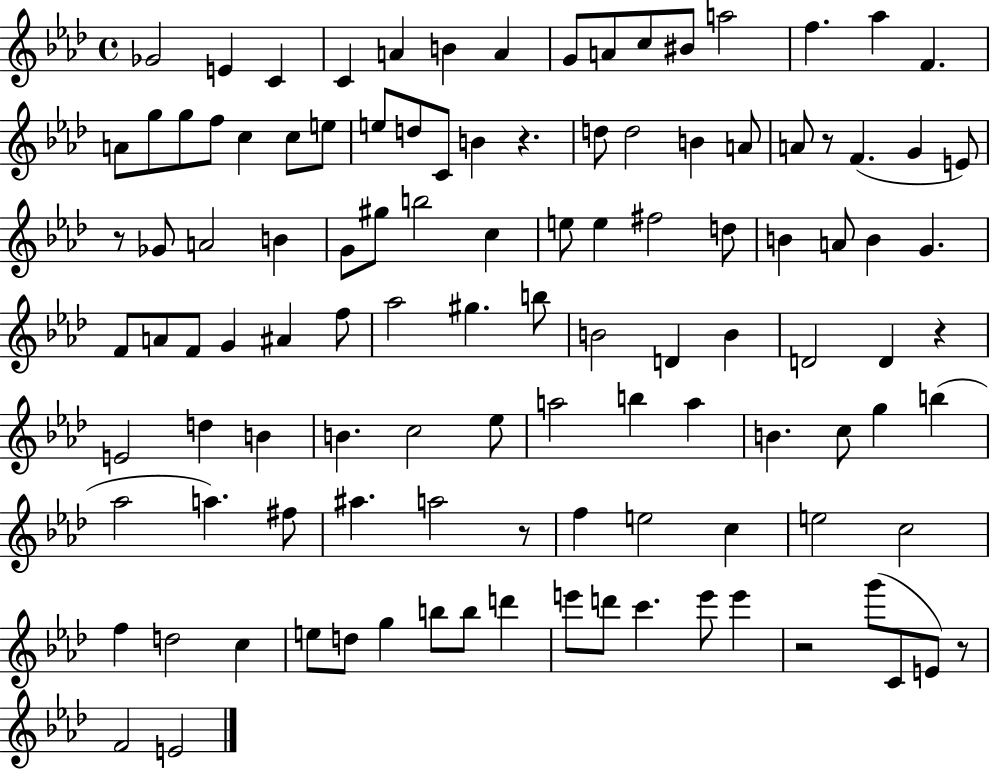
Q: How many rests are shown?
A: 7